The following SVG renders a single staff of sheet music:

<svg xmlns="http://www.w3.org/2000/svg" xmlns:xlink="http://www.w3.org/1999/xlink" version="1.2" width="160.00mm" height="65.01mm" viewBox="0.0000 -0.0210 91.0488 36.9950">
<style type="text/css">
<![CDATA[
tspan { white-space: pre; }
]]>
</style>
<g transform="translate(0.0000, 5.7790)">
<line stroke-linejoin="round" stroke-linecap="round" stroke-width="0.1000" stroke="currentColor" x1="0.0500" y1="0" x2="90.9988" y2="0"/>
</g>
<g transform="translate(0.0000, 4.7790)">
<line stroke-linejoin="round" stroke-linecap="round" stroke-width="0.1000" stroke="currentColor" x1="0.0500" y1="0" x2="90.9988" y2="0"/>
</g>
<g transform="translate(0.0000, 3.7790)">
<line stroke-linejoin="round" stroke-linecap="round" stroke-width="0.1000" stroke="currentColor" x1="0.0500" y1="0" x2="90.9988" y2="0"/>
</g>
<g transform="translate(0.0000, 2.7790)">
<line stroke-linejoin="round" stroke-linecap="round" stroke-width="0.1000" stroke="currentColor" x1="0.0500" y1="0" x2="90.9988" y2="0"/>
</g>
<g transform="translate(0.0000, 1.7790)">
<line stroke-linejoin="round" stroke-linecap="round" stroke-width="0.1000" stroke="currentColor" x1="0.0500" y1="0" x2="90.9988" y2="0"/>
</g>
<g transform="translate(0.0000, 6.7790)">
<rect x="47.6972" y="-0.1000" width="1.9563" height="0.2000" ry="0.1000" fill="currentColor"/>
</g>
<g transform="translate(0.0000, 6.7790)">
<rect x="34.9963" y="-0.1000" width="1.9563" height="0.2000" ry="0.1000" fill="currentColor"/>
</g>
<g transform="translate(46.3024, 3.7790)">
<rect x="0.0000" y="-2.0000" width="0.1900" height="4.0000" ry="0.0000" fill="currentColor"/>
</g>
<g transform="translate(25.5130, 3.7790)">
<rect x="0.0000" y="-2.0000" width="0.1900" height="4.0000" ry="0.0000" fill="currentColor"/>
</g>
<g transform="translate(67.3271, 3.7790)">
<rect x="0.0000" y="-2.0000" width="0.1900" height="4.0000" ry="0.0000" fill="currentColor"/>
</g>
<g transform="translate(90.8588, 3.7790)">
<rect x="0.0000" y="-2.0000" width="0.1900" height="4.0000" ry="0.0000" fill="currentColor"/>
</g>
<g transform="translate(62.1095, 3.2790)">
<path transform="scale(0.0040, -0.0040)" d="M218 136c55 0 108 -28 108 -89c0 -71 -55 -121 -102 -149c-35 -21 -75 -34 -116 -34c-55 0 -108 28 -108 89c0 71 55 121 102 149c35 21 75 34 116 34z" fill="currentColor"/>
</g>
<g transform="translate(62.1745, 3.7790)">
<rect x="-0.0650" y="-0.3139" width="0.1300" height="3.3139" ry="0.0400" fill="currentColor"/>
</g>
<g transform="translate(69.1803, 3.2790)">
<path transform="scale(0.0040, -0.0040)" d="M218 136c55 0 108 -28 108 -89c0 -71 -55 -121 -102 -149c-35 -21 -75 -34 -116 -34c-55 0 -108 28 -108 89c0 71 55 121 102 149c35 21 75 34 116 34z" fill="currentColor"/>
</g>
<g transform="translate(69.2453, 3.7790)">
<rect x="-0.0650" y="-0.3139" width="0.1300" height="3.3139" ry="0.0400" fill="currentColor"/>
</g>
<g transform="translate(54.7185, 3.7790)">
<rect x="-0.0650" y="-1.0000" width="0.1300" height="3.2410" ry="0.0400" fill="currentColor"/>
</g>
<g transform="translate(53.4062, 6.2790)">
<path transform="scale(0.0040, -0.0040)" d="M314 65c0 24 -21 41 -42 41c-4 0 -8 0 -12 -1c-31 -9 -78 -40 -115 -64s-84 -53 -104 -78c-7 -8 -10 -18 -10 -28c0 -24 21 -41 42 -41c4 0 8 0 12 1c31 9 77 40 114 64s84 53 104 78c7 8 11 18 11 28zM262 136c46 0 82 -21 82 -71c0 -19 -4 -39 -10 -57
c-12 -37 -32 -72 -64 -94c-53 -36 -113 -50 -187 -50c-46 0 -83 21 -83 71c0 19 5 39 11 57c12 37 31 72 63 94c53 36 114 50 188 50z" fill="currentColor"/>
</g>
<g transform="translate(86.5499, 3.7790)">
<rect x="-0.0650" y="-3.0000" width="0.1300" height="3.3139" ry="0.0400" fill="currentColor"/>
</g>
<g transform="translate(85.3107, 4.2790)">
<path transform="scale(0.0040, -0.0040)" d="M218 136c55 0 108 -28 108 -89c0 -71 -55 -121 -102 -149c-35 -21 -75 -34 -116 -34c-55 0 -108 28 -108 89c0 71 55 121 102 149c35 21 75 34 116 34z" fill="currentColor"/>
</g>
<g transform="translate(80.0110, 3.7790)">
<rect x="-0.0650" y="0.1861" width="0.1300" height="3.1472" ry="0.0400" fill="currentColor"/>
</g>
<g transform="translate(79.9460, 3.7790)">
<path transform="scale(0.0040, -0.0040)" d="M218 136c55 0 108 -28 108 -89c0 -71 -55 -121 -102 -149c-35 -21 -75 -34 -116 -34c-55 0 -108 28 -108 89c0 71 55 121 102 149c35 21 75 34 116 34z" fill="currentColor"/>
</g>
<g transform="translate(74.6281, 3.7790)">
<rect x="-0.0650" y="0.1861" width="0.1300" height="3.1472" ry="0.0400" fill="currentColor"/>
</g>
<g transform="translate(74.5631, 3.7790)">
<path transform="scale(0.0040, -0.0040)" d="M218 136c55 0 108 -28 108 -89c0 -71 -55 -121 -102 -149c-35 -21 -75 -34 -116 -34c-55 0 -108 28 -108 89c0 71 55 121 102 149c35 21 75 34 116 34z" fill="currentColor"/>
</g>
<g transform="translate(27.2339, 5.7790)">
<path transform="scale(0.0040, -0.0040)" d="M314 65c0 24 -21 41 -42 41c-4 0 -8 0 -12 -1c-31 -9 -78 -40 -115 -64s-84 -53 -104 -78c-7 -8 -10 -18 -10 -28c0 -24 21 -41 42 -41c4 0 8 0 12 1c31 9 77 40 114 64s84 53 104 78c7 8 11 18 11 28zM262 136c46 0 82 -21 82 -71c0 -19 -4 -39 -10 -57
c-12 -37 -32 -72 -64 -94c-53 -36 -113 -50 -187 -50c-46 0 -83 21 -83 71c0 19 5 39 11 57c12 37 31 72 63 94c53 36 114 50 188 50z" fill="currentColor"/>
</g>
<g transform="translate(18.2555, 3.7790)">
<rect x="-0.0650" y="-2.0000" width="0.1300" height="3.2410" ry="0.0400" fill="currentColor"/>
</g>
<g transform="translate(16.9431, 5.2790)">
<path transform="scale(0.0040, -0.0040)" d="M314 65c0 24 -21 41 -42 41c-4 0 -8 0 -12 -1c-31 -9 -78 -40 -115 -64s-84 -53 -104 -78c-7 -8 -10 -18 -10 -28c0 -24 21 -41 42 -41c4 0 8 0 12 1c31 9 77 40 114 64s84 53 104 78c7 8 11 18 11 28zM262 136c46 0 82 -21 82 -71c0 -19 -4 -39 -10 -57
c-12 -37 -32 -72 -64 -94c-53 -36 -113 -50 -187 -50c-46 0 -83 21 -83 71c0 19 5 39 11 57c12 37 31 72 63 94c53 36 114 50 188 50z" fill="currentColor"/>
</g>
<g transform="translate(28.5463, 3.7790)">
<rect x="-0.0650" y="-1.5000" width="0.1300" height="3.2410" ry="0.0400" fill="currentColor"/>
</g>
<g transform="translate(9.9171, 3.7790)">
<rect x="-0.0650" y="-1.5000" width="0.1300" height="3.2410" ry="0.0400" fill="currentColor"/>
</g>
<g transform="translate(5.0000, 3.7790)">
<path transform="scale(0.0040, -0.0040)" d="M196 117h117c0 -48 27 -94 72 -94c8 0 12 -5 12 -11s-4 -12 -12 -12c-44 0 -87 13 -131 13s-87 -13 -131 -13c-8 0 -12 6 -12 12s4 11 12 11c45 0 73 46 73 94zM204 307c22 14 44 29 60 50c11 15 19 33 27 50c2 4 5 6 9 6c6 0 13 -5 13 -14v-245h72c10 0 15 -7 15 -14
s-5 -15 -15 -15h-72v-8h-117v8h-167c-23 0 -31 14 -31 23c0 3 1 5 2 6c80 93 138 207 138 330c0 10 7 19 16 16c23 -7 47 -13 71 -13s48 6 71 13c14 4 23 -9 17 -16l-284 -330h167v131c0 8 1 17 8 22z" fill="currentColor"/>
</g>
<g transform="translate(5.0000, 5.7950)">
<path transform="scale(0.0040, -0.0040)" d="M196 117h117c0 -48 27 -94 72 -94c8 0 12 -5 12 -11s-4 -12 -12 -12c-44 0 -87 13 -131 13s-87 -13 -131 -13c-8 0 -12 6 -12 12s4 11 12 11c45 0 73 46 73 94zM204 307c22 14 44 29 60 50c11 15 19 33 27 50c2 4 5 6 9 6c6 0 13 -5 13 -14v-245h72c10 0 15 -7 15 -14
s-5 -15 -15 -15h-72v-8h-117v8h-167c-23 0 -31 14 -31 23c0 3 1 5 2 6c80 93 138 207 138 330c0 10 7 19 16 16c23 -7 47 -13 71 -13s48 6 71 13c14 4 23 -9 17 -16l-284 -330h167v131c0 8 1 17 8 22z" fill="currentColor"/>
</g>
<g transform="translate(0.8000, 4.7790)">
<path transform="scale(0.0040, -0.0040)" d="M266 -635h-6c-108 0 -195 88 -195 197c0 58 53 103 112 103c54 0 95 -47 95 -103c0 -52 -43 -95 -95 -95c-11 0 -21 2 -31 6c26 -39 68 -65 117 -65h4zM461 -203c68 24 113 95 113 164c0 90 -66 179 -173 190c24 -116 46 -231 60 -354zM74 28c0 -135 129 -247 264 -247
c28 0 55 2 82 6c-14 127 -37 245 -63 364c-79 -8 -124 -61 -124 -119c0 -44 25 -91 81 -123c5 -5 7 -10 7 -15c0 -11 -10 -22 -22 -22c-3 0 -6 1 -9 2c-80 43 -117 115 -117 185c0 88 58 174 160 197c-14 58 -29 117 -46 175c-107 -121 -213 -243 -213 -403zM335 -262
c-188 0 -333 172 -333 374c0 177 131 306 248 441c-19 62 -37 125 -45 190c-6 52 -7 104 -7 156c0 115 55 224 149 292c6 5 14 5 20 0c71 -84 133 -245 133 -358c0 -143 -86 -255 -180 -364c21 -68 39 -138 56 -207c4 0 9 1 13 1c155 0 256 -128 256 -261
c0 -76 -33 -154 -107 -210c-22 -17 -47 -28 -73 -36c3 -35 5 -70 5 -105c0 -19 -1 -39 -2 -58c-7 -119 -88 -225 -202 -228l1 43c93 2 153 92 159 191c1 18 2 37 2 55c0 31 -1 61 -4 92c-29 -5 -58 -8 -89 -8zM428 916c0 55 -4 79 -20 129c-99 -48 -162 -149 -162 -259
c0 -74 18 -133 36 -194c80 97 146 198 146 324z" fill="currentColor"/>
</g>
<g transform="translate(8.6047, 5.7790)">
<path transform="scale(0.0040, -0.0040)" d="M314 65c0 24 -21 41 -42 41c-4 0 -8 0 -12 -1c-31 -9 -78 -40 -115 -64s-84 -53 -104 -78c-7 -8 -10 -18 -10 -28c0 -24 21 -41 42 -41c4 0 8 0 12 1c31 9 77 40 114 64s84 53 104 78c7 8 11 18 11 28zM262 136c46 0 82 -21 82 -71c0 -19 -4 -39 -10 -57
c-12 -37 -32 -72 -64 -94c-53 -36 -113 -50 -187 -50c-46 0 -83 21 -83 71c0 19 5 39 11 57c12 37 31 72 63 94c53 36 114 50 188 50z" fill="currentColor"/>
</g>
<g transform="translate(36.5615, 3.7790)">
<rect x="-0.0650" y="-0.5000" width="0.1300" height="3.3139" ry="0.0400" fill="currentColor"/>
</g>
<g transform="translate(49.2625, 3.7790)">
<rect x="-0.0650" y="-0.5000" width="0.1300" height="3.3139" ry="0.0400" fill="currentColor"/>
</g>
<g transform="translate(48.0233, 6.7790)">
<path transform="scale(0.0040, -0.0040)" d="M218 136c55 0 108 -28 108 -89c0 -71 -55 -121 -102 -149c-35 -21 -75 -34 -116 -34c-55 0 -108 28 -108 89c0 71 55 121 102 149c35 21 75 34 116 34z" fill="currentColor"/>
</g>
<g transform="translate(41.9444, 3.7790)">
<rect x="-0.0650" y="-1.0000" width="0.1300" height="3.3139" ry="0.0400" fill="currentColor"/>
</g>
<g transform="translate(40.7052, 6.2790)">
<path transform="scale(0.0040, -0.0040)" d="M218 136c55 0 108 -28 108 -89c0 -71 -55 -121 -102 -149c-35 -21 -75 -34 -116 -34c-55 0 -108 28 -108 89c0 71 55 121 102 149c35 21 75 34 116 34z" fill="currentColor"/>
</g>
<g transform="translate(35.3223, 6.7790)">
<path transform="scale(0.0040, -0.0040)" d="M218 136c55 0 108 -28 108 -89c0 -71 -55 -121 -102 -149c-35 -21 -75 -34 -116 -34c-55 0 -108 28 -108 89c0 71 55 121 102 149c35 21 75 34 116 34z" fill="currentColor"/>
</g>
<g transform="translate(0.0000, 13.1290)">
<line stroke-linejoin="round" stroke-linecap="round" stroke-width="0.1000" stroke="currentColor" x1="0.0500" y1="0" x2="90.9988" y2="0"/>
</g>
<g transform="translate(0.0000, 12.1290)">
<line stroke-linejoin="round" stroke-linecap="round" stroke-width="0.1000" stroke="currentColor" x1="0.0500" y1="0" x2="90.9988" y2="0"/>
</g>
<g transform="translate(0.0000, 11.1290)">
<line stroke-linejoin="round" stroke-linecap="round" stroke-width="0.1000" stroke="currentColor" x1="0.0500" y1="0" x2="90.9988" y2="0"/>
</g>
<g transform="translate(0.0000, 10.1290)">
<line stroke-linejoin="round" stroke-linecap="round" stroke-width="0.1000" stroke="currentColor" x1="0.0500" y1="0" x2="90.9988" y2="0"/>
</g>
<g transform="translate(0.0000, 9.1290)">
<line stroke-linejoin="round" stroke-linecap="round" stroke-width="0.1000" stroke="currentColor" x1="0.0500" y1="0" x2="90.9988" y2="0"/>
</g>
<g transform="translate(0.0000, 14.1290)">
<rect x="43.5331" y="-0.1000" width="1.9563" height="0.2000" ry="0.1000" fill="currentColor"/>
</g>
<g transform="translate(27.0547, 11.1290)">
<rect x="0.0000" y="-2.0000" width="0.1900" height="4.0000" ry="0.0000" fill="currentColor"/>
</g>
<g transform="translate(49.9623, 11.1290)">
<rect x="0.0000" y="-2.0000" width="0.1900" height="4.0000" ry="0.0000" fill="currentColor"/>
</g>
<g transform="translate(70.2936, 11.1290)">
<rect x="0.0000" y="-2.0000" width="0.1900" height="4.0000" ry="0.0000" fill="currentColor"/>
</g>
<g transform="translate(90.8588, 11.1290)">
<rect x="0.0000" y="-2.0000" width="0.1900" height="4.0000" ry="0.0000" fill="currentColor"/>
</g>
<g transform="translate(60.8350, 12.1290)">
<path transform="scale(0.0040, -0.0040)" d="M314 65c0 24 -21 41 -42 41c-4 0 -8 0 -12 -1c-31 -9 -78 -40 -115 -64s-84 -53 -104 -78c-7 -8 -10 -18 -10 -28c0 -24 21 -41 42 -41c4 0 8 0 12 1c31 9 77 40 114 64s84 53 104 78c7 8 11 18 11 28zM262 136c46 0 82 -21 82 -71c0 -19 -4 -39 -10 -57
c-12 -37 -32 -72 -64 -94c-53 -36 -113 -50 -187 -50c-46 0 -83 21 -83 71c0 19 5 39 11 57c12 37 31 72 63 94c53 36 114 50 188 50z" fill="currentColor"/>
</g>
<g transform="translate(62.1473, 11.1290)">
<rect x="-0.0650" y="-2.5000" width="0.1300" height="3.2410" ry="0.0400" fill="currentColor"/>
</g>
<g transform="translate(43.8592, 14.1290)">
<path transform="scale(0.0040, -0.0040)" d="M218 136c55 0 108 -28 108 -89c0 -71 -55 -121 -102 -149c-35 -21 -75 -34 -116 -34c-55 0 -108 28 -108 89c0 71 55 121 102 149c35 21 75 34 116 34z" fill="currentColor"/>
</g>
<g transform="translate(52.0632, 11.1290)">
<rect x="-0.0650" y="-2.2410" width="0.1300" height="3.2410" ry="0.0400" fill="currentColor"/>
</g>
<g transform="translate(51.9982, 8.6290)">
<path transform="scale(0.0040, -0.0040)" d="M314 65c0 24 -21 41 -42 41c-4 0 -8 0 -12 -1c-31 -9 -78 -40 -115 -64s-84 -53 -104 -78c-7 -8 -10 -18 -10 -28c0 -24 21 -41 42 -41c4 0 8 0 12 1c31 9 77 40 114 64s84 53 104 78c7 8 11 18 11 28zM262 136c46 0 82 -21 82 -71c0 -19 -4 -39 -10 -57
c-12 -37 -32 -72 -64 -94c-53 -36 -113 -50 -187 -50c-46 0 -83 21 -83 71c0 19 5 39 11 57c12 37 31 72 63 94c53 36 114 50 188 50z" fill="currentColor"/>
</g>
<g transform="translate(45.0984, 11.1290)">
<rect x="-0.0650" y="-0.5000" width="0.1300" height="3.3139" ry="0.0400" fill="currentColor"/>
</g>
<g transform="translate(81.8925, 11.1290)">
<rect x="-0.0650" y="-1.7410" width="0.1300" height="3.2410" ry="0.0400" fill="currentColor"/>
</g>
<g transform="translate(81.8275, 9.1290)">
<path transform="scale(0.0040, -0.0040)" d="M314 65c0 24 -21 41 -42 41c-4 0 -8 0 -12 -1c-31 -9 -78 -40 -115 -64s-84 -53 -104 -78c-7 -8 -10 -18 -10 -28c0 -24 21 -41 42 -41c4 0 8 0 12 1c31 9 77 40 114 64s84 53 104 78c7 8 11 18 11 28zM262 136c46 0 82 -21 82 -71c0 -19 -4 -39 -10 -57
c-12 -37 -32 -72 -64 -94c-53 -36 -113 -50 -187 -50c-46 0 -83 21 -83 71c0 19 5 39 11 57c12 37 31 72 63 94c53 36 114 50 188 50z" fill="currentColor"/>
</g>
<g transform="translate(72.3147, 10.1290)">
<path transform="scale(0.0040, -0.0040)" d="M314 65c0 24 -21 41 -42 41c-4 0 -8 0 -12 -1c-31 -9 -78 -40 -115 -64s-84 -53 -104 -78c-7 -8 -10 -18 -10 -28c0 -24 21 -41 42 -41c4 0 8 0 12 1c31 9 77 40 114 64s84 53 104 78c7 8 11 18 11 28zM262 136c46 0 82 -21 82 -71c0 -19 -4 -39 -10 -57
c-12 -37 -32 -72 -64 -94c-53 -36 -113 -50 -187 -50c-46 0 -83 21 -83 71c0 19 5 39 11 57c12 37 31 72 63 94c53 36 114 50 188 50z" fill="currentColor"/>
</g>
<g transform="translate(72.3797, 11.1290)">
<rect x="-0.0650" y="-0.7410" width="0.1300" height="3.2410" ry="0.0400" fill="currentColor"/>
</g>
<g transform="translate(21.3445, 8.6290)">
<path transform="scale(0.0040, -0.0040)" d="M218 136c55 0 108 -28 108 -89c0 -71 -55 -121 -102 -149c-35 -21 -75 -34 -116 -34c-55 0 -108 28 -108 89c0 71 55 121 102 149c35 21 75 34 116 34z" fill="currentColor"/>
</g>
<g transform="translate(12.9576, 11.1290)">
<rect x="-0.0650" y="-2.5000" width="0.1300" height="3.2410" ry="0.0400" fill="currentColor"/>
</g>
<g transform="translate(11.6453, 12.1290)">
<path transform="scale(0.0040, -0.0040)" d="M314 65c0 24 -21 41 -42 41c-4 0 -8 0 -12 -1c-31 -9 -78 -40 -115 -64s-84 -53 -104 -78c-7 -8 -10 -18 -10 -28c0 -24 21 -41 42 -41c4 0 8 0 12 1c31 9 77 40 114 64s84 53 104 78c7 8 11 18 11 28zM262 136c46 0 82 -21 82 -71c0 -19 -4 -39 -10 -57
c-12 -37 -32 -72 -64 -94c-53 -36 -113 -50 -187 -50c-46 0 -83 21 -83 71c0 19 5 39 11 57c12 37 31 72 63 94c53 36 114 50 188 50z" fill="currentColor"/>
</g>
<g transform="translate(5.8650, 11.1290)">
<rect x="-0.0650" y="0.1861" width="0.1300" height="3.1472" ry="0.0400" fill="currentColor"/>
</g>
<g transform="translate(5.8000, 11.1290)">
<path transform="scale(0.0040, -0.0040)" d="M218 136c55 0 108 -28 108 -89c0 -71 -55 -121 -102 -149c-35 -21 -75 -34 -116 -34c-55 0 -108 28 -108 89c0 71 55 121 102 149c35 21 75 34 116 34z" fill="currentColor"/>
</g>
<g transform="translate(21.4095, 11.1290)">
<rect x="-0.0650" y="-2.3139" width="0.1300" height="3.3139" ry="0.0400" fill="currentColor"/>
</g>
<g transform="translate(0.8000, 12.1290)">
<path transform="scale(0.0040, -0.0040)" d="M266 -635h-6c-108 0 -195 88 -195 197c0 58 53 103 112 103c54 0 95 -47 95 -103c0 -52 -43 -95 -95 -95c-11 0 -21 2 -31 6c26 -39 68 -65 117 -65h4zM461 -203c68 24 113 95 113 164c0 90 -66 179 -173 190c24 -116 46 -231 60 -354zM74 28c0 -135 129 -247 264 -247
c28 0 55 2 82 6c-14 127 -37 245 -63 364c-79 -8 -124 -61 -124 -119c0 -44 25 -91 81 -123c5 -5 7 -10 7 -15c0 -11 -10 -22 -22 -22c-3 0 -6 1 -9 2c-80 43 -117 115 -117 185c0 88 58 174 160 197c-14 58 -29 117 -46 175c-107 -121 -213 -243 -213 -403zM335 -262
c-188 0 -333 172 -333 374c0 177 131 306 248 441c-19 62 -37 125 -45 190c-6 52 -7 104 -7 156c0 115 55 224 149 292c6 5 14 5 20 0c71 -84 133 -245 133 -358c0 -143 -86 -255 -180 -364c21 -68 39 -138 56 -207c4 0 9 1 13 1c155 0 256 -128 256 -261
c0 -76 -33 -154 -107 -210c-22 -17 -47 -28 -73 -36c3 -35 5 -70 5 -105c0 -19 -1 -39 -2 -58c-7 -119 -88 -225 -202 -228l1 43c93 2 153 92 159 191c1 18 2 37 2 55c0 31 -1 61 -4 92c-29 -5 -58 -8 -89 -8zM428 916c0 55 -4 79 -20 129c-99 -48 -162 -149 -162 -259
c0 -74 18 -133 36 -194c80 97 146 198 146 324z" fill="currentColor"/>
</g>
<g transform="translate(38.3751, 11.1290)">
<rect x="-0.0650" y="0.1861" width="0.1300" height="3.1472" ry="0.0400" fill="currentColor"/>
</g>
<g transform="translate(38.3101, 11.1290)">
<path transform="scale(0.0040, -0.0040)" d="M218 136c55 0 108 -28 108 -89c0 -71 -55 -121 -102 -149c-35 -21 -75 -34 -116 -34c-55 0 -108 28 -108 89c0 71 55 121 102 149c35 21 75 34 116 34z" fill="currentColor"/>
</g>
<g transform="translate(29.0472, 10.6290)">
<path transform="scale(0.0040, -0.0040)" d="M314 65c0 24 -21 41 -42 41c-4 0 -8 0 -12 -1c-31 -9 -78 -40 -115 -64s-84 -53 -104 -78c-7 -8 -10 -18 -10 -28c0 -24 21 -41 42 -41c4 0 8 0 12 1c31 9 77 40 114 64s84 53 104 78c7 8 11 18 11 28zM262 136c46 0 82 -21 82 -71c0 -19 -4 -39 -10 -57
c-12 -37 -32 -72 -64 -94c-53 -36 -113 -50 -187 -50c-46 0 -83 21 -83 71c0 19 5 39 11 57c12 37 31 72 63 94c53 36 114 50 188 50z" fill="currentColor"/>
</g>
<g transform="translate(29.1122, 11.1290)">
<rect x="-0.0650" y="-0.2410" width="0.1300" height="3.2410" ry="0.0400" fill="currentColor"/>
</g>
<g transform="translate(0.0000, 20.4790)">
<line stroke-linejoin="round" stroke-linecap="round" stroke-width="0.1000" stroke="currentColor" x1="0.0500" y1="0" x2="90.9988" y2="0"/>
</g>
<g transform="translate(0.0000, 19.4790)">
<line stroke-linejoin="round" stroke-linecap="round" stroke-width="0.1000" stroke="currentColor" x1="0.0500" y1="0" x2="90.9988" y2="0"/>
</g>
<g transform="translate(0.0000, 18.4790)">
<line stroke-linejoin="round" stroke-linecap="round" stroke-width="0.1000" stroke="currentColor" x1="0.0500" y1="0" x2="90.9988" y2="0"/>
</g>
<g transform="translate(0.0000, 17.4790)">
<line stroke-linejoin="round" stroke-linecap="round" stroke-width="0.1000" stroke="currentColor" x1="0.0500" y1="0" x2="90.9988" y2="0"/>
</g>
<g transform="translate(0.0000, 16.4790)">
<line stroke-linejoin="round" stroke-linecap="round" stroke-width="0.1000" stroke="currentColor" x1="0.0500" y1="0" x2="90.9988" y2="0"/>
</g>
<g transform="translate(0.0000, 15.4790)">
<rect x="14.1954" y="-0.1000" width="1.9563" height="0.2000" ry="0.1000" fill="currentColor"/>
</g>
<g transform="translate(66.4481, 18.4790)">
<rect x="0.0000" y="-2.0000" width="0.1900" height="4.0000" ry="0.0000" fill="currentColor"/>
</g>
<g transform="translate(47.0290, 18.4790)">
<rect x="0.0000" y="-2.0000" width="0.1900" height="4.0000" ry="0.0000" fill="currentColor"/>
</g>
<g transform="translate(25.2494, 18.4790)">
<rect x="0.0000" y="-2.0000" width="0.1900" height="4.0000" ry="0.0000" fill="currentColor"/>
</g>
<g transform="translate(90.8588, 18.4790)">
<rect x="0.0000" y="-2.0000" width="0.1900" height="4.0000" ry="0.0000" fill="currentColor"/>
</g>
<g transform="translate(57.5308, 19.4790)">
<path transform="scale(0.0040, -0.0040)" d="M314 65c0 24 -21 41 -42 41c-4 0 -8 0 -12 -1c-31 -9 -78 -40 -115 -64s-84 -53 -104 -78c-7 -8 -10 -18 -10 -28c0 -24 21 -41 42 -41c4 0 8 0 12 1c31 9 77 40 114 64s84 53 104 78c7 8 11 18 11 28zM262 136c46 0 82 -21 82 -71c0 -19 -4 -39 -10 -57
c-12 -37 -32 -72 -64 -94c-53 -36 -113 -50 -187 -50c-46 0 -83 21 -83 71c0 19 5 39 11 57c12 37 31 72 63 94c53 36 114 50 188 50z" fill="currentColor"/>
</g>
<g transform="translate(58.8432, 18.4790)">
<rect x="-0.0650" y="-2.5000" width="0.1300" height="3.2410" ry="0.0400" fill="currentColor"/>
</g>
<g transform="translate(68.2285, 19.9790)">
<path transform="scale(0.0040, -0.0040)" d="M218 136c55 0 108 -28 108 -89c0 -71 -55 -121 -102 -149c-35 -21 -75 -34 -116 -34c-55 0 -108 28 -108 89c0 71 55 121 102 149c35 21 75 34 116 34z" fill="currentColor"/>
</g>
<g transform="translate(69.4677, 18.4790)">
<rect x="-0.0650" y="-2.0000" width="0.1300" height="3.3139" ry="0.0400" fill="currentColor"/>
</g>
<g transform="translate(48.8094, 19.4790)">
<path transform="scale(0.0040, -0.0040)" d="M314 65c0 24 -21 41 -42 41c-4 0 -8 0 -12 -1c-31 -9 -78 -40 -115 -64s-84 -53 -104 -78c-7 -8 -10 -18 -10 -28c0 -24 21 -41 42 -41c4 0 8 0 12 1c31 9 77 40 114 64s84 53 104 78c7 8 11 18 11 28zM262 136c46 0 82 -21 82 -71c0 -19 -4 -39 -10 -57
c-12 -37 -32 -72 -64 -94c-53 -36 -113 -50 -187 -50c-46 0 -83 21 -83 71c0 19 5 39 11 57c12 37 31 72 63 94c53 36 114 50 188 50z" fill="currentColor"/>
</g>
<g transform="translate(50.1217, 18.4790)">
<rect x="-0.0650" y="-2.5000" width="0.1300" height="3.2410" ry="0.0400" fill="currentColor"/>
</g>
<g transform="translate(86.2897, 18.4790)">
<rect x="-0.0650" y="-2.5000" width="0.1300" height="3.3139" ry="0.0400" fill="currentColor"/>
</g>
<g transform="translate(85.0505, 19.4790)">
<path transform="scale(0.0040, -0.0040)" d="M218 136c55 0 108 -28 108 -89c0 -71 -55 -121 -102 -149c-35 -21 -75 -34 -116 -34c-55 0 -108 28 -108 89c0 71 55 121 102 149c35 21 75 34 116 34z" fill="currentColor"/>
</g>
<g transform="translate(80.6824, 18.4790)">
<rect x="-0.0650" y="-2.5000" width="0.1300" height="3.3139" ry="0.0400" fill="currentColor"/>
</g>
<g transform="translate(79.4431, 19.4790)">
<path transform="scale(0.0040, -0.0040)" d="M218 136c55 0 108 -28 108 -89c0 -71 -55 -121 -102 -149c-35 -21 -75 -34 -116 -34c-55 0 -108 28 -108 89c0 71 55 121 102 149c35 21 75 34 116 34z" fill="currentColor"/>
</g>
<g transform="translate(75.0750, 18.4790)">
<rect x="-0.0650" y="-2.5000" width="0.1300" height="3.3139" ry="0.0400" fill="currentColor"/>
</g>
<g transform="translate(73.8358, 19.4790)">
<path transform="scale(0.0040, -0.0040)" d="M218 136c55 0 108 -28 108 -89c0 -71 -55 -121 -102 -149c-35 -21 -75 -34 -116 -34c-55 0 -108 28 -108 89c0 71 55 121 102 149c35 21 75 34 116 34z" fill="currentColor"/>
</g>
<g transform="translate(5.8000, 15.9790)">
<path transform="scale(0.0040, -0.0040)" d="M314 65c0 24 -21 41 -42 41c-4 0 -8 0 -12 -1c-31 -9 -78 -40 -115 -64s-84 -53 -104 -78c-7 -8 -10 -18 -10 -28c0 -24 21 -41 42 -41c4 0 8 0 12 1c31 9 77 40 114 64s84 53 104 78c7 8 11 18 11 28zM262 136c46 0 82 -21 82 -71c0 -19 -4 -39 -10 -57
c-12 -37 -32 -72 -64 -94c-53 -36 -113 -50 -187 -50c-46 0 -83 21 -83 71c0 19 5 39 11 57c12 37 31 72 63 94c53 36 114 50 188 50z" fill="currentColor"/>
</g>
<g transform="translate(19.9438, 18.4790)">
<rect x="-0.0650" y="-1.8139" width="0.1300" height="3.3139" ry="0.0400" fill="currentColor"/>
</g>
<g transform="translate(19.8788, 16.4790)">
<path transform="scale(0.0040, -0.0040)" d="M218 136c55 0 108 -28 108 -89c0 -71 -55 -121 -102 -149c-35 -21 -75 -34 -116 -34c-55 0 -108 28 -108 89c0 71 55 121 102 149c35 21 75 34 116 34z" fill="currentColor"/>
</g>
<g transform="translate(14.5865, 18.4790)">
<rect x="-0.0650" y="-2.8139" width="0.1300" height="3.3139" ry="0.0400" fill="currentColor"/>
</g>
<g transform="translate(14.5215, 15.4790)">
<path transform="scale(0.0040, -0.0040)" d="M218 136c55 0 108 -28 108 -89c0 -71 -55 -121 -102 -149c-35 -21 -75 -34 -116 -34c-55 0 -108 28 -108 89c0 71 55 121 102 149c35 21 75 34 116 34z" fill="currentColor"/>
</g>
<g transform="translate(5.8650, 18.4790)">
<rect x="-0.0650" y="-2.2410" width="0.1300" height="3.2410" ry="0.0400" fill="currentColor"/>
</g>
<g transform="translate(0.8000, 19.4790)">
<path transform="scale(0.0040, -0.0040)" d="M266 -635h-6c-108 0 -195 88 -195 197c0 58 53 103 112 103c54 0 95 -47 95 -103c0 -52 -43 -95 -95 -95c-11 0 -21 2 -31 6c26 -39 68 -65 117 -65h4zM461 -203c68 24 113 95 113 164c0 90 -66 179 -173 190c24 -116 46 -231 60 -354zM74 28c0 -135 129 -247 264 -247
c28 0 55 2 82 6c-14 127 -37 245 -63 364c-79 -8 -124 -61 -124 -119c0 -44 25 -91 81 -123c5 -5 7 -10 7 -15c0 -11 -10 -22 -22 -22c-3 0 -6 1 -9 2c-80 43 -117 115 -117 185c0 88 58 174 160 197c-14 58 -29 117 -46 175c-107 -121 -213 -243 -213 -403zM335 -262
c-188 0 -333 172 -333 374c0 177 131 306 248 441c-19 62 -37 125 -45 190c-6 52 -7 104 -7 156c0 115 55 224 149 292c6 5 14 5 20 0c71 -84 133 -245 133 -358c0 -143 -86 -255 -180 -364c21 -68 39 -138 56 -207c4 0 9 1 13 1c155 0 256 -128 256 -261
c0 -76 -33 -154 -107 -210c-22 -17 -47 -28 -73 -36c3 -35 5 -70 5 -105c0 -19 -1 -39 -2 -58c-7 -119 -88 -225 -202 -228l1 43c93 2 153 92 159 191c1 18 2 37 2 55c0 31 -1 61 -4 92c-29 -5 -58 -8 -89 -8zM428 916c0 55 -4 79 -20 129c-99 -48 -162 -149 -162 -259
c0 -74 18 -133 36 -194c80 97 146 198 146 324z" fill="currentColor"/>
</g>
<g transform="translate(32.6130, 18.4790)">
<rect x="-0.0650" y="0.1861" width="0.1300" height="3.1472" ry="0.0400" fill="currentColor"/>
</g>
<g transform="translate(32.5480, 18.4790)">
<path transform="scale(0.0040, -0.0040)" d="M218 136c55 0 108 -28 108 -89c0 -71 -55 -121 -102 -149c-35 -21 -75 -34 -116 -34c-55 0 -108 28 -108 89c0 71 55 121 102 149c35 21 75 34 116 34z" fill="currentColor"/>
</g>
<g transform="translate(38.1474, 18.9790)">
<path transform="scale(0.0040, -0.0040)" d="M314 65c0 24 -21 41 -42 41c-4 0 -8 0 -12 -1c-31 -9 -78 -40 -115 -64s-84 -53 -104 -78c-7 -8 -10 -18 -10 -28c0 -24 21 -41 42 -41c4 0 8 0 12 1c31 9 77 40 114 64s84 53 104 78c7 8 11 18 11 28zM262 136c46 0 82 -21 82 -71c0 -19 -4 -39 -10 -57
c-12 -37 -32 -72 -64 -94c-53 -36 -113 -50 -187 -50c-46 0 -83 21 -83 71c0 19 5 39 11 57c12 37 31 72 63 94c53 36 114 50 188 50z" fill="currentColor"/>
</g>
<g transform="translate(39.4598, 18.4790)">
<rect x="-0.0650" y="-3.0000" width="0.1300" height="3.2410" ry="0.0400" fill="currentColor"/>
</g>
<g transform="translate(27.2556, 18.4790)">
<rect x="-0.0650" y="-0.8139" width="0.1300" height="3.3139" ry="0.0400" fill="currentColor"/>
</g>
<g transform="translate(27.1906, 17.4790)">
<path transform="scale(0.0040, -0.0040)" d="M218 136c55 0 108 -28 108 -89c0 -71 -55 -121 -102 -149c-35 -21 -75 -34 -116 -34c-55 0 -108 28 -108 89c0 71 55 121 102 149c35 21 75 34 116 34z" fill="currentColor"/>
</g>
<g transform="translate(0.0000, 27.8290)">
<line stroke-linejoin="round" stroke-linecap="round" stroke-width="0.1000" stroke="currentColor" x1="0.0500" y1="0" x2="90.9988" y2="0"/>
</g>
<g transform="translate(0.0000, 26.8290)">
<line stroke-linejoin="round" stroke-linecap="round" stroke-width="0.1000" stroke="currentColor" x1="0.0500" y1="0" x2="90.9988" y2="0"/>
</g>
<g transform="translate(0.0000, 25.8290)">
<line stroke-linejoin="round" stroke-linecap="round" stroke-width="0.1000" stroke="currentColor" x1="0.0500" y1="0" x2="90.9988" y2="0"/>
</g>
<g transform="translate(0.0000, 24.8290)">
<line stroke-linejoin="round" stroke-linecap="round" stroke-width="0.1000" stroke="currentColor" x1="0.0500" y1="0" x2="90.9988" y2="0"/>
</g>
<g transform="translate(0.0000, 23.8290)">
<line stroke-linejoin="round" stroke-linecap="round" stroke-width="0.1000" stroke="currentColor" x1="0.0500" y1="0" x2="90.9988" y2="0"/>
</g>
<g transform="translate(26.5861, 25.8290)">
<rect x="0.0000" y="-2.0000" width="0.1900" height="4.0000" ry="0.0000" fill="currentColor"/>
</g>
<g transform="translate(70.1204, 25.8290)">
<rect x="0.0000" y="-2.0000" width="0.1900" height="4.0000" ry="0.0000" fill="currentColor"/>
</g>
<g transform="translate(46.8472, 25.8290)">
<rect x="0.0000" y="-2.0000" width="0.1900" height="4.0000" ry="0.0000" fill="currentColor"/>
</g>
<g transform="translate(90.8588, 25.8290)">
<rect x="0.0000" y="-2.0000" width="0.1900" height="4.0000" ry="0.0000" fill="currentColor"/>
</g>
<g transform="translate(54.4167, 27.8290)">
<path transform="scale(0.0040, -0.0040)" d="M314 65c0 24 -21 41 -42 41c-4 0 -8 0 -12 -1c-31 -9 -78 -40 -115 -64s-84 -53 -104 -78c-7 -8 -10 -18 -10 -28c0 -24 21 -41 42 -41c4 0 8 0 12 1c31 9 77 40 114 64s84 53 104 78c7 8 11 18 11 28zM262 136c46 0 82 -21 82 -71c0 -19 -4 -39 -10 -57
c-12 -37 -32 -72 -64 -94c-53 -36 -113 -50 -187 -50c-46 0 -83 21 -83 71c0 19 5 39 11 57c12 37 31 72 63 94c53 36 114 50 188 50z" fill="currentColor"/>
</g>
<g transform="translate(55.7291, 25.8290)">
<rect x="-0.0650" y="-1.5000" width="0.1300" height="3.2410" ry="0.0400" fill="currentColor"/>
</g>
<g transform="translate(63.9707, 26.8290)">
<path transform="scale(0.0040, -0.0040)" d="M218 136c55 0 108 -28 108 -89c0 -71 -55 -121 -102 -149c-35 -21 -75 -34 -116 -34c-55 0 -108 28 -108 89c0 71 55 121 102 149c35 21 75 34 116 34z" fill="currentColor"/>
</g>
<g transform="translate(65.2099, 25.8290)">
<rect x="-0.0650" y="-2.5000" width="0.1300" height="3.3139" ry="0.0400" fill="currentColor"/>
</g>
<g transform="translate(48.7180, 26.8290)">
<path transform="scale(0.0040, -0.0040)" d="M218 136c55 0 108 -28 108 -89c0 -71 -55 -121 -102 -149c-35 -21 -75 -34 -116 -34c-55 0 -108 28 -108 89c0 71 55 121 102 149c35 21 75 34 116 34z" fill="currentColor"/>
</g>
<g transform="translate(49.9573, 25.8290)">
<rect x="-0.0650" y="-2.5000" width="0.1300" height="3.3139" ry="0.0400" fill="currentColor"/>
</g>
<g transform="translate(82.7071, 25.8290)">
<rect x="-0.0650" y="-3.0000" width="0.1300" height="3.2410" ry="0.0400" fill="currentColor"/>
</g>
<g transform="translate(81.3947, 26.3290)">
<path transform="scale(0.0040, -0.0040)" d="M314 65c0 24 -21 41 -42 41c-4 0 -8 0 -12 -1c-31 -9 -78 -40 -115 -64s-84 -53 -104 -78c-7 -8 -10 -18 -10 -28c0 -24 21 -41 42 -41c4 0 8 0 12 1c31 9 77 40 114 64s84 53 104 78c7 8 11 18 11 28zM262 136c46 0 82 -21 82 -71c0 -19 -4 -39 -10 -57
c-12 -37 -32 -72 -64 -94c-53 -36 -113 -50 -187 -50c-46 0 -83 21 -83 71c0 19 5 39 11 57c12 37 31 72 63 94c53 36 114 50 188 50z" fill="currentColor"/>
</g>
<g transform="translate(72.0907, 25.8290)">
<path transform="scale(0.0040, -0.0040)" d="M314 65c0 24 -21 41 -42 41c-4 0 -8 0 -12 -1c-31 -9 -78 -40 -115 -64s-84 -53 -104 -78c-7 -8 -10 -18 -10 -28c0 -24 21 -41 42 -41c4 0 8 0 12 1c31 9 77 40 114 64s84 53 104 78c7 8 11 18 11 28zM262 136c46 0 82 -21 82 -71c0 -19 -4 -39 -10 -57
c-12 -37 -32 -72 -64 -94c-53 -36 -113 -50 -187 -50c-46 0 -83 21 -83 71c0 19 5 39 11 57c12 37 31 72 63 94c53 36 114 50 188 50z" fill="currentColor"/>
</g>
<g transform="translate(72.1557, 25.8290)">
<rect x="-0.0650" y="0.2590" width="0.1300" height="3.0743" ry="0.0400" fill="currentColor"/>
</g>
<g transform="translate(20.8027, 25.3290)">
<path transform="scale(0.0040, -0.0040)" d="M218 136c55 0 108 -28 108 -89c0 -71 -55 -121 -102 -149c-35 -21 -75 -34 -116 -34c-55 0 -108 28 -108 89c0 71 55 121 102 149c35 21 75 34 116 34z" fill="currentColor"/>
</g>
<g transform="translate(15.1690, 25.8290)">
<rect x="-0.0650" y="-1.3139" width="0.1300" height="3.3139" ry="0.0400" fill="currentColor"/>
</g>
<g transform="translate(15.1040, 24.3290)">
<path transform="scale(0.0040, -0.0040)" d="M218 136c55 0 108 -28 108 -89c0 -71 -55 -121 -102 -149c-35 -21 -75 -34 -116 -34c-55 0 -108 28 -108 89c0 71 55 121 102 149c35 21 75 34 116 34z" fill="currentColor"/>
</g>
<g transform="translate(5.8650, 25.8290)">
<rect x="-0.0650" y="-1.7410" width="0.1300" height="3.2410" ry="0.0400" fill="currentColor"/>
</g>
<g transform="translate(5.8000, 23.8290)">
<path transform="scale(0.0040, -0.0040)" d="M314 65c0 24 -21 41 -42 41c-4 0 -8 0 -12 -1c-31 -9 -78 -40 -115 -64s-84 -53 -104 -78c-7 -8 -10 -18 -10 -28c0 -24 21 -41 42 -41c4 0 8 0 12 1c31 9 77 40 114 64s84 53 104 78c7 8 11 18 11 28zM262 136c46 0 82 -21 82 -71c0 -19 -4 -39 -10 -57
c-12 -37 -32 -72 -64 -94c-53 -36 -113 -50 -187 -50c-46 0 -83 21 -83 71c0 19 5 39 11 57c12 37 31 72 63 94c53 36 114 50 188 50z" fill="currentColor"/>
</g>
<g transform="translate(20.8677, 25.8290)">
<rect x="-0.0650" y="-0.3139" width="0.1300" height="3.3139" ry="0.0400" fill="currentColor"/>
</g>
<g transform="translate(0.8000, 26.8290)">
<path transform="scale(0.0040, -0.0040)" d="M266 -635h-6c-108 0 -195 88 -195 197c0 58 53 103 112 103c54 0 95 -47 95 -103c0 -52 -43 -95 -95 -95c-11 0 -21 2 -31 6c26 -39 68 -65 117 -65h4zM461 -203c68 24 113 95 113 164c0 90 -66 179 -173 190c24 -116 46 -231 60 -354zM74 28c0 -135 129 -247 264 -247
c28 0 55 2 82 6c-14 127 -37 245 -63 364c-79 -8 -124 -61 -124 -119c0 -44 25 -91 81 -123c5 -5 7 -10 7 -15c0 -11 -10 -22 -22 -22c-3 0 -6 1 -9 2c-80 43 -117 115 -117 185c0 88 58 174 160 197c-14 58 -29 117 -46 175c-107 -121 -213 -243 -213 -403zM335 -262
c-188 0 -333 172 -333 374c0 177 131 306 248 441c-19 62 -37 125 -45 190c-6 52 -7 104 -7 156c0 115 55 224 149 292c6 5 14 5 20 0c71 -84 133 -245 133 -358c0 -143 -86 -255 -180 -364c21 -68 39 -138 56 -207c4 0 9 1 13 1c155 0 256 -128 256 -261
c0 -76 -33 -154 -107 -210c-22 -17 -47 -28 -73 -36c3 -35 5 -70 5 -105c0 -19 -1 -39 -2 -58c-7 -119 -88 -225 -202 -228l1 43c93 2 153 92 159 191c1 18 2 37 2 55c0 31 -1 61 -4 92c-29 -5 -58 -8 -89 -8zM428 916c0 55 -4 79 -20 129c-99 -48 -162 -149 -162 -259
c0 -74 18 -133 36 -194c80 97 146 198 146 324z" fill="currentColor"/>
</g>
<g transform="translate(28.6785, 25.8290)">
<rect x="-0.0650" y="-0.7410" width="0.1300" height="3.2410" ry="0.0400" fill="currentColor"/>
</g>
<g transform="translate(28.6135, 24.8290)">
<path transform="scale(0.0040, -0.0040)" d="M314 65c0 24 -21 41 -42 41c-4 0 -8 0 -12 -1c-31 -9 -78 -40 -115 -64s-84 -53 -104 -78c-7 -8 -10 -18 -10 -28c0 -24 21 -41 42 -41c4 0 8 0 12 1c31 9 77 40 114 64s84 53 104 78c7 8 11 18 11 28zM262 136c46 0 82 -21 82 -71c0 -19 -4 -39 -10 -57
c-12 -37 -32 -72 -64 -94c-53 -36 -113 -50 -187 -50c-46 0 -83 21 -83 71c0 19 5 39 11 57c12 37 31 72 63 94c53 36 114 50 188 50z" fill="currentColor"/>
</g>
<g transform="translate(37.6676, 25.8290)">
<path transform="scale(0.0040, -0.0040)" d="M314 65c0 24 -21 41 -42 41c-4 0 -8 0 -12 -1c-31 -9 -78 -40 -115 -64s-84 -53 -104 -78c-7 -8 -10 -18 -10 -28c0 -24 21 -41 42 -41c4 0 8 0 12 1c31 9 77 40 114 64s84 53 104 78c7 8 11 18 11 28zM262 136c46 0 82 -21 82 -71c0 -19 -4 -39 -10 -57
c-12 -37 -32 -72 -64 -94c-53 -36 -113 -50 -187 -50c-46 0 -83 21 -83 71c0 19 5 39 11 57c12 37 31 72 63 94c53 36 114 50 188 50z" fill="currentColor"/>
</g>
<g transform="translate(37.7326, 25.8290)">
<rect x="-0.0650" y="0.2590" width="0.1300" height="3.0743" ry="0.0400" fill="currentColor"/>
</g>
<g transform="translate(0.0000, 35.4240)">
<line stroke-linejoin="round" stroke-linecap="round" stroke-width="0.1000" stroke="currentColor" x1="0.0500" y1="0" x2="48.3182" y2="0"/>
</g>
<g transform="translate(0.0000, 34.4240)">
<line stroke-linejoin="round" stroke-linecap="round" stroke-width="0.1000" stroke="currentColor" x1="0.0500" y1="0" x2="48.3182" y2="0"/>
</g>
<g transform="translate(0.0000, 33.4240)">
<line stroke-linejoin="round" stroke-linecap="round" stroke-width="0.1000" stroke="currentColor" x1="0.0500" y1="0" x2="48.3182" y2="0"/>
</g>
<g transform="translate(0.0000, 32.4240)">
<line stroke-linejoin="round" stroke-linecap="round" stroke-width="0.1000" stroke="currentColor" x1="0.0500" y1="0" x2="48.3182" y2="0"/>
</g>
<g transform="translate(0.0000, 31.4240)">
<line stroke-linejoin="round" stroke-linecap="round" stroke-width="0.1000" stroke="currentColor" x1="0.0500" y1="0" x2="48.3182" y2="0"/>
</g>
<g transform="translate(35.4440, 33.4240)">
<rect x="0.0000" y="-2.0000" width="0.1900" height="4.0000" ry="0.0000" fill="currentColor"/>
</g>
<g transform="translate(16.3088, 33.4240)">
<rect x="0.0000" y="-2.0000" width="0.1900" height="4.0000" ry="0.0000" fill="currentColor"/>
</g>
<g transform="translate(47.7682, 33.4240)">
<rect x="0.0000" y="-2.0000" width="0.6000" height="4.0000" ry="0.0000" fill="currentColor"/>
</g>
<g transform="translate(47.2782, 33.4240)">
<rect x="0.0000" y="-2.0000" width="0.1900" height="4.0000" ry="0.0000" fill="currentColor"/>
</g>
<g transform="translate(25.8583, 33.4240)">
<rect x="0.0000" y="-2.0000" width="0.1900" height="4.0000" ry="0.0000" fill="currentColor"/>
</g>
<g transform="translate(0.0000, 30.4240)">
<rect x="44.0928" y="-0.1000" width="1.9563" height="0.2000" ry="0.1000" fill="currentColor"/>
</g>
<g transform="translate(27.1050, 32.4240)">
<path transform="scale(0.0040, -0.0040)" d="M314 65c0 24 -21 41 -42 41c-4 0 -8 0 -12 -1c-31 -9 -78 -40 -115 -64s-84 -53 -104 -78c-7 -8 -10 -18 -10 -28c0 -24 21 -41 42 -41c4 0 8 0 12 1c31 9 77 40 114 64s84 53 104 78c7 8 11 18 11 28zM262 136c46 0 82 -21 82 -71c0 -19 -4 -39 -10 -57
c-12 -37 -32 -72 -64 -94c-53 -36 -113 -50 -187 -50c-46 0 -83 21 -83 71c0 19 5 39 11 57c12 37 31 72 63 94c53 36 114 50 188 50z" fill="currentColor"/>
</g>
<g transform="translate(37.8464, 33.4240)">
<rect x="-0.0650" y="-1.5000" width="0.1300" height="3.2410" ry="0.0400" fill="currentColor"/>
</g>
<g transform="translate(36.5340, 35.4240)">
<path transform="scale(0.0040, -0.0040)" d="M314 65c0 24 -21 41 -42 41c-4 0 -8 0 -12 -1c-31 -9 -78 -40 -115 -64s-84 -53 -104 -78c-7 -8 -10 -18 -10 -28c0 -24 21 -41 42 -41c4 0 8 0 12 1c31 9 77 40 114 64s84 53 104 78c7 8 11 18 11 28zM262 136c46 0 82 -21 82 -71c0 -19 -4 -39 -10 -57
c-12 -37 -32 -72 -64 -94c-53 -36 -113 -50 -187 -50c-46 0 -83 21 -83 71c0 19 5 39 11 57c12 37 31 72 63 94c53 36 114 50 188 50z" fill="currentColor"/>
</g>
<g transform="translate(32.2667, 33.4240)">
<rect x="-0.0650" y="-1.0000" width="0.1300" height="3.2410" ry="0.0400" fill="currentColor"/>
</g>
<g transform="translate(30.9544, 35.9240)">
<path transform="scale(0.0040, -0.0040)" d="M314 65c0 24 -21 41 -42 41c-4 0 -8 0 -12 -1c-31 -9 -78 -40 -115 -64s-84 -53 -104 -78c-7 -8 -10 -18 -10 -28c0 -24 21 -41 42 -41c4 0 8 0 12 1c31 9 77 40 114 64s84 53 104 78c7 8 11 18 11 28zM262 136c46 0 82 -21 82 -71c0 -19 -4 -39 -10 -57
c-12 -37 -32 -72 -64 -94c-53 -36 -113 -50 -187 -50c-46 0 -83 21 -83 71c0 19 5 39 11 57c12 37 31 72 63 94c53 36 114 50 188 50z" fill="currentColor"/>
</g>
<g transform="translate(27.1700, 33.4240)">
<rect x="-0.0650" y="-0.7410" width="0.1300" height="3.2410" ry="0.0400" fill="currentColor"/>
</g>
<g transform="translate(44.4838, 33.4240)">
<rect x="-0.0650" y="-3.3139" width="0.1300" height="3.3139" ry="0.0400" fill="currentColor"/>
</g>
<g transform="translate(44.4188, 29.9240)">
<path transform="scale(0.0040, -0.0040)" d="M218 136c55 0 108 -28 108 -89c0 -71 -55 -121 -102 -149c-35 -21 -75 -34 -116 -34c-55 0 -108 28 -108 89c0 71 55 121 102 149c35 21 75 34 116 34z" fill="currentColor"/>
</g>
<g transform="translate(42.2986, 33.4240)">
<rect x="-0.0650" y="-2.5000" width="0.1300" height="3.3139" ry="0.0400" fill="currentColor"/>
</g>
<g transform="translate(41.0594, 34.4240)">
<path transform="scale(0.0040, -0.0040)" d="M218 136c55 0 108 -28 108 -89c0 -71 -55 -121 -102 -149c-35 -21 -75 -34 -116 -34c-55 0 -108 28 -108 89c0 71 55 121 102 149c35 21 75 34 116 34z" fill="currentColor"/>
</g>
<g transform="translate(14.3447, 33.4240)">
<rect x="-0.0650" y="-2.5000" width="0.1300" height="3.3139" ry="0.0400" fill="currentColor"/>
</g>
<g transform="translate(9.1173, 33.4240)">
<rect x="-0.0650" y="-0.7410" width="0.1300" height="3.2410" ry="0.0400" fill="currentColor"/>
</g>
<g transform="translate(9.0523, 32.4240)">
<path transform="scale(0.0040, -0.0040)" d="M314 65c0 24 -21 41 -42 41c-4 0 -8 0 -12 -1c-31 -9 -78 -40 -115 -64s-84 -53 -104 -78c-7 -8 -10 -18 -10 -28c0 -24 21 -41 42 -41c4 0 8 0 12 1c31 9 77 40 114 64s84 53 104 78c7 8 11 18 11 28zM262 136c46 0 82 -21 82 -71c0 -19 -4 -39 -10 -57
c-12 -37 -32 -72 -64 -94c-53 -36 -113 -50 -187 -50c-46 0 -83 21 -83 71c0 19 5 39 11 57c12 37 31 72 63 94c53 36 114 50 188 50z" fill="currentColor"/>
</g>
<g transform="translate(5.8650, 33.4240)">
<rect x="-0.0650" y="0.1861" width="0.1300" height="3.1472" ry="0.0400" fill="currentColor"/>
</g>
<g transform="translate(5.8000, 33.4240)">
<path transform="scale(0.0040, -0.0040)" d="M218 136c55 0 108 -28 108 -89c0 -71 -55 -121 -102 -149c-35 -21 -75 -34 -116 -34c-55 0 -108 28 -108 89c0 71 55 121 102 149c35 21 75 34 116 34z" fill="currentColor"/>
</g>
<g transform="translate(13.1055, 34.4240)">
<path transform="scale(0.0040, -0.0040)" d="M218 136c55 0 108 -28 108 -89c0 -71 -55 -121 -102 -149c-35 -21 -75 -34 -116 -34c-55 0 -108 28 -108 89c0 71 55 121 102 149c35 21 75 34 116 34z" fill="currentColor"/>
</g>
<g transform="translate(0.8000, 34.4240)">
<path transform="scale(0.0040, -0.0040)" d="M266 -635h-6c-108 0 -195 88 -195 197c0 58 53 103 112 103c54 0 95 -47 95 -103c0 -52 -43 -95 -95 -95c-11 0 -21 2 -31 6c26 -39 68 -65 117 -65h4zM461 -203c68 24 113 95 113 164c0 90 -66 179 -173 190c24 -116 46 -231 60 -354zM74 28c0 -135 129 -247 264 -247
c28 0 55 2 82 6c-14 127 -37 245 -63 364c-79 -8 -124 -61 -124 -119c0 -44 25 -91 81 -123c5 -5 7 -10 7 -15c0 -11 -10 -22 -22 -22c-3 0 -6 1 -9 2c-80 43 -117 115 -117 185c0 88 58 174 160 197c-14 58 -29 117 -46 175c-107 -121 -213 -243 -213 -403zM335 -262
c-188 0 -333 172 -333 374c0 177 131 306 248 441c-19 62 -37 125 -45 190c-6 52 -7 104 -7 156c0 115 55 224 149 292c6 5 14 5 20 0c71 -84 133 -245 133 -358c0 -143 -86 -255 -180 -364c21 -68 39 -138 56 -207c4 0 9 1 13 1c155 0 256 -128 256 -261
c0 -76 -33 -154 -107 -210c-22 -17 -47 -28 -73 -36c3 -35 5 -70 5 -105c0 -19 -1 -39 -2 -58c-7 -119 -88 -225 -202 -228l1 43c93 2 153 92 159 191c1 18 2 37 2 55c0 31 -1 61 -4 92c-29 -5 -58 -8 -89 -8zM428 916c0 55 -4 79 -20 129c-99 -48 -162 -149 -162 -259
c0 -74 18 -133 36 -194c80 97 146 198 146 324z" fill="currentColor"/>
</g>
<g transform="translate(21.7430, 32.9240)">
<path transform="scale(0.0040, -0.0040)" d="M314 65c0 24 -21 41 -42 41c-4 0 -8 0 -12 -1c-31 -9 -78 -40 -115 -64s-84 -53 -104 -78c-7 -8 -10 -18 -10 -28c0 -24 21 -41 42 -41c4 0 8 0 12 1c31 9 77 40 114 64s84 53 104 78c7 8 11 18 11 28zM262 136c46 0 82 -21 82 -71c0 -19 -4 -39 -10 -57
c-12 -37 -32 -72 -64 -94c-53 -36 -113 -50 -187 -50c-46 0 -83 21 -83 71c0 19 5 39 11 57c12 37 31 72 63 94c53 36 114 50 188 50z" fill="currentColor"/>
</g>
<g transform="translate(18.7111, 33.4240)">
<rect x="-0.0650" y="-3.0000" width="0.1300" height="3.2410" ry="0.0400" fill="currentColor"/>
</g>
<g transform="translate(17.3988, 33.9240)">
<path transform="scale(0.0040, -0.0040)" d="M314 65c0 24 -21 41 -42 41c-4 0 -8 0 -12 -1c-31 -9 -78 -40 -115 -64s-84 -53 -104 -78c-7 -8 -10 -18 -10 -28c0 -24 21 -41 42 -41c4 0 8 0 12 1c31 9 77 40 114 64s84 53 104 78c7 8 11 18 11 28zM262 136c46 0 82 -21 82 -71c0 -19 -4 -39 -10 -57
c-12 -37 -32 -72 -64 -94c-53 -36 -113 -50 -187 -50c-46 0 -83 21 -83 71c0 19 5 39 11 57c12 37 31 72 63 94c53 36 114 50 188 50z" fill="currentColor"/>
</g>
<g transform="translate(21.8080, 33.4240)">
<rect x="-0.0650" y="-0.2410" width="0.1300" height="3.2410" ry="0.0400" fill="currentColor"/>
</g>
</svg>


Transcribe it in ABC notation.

X:1
T:
M:4/4
L:1/8
K:C
E4 F4 | E4 C2 D2 | C2 D4 c2 | c2 B2 B2 A2 |
B2 G4 g2 | c4 B2 C2 | g4 G4 | d4 f4 |
g4 a2 f2 | d2 B2 A4 | G4 G4 | F2 G2 G2 G2 |
f4 e2 c2 | d4 B4 | G2 E4 G2 | B4 A4 |
B2 d4 G2 | A4 c4 | d4 D4 | E4 G2 b2 |]